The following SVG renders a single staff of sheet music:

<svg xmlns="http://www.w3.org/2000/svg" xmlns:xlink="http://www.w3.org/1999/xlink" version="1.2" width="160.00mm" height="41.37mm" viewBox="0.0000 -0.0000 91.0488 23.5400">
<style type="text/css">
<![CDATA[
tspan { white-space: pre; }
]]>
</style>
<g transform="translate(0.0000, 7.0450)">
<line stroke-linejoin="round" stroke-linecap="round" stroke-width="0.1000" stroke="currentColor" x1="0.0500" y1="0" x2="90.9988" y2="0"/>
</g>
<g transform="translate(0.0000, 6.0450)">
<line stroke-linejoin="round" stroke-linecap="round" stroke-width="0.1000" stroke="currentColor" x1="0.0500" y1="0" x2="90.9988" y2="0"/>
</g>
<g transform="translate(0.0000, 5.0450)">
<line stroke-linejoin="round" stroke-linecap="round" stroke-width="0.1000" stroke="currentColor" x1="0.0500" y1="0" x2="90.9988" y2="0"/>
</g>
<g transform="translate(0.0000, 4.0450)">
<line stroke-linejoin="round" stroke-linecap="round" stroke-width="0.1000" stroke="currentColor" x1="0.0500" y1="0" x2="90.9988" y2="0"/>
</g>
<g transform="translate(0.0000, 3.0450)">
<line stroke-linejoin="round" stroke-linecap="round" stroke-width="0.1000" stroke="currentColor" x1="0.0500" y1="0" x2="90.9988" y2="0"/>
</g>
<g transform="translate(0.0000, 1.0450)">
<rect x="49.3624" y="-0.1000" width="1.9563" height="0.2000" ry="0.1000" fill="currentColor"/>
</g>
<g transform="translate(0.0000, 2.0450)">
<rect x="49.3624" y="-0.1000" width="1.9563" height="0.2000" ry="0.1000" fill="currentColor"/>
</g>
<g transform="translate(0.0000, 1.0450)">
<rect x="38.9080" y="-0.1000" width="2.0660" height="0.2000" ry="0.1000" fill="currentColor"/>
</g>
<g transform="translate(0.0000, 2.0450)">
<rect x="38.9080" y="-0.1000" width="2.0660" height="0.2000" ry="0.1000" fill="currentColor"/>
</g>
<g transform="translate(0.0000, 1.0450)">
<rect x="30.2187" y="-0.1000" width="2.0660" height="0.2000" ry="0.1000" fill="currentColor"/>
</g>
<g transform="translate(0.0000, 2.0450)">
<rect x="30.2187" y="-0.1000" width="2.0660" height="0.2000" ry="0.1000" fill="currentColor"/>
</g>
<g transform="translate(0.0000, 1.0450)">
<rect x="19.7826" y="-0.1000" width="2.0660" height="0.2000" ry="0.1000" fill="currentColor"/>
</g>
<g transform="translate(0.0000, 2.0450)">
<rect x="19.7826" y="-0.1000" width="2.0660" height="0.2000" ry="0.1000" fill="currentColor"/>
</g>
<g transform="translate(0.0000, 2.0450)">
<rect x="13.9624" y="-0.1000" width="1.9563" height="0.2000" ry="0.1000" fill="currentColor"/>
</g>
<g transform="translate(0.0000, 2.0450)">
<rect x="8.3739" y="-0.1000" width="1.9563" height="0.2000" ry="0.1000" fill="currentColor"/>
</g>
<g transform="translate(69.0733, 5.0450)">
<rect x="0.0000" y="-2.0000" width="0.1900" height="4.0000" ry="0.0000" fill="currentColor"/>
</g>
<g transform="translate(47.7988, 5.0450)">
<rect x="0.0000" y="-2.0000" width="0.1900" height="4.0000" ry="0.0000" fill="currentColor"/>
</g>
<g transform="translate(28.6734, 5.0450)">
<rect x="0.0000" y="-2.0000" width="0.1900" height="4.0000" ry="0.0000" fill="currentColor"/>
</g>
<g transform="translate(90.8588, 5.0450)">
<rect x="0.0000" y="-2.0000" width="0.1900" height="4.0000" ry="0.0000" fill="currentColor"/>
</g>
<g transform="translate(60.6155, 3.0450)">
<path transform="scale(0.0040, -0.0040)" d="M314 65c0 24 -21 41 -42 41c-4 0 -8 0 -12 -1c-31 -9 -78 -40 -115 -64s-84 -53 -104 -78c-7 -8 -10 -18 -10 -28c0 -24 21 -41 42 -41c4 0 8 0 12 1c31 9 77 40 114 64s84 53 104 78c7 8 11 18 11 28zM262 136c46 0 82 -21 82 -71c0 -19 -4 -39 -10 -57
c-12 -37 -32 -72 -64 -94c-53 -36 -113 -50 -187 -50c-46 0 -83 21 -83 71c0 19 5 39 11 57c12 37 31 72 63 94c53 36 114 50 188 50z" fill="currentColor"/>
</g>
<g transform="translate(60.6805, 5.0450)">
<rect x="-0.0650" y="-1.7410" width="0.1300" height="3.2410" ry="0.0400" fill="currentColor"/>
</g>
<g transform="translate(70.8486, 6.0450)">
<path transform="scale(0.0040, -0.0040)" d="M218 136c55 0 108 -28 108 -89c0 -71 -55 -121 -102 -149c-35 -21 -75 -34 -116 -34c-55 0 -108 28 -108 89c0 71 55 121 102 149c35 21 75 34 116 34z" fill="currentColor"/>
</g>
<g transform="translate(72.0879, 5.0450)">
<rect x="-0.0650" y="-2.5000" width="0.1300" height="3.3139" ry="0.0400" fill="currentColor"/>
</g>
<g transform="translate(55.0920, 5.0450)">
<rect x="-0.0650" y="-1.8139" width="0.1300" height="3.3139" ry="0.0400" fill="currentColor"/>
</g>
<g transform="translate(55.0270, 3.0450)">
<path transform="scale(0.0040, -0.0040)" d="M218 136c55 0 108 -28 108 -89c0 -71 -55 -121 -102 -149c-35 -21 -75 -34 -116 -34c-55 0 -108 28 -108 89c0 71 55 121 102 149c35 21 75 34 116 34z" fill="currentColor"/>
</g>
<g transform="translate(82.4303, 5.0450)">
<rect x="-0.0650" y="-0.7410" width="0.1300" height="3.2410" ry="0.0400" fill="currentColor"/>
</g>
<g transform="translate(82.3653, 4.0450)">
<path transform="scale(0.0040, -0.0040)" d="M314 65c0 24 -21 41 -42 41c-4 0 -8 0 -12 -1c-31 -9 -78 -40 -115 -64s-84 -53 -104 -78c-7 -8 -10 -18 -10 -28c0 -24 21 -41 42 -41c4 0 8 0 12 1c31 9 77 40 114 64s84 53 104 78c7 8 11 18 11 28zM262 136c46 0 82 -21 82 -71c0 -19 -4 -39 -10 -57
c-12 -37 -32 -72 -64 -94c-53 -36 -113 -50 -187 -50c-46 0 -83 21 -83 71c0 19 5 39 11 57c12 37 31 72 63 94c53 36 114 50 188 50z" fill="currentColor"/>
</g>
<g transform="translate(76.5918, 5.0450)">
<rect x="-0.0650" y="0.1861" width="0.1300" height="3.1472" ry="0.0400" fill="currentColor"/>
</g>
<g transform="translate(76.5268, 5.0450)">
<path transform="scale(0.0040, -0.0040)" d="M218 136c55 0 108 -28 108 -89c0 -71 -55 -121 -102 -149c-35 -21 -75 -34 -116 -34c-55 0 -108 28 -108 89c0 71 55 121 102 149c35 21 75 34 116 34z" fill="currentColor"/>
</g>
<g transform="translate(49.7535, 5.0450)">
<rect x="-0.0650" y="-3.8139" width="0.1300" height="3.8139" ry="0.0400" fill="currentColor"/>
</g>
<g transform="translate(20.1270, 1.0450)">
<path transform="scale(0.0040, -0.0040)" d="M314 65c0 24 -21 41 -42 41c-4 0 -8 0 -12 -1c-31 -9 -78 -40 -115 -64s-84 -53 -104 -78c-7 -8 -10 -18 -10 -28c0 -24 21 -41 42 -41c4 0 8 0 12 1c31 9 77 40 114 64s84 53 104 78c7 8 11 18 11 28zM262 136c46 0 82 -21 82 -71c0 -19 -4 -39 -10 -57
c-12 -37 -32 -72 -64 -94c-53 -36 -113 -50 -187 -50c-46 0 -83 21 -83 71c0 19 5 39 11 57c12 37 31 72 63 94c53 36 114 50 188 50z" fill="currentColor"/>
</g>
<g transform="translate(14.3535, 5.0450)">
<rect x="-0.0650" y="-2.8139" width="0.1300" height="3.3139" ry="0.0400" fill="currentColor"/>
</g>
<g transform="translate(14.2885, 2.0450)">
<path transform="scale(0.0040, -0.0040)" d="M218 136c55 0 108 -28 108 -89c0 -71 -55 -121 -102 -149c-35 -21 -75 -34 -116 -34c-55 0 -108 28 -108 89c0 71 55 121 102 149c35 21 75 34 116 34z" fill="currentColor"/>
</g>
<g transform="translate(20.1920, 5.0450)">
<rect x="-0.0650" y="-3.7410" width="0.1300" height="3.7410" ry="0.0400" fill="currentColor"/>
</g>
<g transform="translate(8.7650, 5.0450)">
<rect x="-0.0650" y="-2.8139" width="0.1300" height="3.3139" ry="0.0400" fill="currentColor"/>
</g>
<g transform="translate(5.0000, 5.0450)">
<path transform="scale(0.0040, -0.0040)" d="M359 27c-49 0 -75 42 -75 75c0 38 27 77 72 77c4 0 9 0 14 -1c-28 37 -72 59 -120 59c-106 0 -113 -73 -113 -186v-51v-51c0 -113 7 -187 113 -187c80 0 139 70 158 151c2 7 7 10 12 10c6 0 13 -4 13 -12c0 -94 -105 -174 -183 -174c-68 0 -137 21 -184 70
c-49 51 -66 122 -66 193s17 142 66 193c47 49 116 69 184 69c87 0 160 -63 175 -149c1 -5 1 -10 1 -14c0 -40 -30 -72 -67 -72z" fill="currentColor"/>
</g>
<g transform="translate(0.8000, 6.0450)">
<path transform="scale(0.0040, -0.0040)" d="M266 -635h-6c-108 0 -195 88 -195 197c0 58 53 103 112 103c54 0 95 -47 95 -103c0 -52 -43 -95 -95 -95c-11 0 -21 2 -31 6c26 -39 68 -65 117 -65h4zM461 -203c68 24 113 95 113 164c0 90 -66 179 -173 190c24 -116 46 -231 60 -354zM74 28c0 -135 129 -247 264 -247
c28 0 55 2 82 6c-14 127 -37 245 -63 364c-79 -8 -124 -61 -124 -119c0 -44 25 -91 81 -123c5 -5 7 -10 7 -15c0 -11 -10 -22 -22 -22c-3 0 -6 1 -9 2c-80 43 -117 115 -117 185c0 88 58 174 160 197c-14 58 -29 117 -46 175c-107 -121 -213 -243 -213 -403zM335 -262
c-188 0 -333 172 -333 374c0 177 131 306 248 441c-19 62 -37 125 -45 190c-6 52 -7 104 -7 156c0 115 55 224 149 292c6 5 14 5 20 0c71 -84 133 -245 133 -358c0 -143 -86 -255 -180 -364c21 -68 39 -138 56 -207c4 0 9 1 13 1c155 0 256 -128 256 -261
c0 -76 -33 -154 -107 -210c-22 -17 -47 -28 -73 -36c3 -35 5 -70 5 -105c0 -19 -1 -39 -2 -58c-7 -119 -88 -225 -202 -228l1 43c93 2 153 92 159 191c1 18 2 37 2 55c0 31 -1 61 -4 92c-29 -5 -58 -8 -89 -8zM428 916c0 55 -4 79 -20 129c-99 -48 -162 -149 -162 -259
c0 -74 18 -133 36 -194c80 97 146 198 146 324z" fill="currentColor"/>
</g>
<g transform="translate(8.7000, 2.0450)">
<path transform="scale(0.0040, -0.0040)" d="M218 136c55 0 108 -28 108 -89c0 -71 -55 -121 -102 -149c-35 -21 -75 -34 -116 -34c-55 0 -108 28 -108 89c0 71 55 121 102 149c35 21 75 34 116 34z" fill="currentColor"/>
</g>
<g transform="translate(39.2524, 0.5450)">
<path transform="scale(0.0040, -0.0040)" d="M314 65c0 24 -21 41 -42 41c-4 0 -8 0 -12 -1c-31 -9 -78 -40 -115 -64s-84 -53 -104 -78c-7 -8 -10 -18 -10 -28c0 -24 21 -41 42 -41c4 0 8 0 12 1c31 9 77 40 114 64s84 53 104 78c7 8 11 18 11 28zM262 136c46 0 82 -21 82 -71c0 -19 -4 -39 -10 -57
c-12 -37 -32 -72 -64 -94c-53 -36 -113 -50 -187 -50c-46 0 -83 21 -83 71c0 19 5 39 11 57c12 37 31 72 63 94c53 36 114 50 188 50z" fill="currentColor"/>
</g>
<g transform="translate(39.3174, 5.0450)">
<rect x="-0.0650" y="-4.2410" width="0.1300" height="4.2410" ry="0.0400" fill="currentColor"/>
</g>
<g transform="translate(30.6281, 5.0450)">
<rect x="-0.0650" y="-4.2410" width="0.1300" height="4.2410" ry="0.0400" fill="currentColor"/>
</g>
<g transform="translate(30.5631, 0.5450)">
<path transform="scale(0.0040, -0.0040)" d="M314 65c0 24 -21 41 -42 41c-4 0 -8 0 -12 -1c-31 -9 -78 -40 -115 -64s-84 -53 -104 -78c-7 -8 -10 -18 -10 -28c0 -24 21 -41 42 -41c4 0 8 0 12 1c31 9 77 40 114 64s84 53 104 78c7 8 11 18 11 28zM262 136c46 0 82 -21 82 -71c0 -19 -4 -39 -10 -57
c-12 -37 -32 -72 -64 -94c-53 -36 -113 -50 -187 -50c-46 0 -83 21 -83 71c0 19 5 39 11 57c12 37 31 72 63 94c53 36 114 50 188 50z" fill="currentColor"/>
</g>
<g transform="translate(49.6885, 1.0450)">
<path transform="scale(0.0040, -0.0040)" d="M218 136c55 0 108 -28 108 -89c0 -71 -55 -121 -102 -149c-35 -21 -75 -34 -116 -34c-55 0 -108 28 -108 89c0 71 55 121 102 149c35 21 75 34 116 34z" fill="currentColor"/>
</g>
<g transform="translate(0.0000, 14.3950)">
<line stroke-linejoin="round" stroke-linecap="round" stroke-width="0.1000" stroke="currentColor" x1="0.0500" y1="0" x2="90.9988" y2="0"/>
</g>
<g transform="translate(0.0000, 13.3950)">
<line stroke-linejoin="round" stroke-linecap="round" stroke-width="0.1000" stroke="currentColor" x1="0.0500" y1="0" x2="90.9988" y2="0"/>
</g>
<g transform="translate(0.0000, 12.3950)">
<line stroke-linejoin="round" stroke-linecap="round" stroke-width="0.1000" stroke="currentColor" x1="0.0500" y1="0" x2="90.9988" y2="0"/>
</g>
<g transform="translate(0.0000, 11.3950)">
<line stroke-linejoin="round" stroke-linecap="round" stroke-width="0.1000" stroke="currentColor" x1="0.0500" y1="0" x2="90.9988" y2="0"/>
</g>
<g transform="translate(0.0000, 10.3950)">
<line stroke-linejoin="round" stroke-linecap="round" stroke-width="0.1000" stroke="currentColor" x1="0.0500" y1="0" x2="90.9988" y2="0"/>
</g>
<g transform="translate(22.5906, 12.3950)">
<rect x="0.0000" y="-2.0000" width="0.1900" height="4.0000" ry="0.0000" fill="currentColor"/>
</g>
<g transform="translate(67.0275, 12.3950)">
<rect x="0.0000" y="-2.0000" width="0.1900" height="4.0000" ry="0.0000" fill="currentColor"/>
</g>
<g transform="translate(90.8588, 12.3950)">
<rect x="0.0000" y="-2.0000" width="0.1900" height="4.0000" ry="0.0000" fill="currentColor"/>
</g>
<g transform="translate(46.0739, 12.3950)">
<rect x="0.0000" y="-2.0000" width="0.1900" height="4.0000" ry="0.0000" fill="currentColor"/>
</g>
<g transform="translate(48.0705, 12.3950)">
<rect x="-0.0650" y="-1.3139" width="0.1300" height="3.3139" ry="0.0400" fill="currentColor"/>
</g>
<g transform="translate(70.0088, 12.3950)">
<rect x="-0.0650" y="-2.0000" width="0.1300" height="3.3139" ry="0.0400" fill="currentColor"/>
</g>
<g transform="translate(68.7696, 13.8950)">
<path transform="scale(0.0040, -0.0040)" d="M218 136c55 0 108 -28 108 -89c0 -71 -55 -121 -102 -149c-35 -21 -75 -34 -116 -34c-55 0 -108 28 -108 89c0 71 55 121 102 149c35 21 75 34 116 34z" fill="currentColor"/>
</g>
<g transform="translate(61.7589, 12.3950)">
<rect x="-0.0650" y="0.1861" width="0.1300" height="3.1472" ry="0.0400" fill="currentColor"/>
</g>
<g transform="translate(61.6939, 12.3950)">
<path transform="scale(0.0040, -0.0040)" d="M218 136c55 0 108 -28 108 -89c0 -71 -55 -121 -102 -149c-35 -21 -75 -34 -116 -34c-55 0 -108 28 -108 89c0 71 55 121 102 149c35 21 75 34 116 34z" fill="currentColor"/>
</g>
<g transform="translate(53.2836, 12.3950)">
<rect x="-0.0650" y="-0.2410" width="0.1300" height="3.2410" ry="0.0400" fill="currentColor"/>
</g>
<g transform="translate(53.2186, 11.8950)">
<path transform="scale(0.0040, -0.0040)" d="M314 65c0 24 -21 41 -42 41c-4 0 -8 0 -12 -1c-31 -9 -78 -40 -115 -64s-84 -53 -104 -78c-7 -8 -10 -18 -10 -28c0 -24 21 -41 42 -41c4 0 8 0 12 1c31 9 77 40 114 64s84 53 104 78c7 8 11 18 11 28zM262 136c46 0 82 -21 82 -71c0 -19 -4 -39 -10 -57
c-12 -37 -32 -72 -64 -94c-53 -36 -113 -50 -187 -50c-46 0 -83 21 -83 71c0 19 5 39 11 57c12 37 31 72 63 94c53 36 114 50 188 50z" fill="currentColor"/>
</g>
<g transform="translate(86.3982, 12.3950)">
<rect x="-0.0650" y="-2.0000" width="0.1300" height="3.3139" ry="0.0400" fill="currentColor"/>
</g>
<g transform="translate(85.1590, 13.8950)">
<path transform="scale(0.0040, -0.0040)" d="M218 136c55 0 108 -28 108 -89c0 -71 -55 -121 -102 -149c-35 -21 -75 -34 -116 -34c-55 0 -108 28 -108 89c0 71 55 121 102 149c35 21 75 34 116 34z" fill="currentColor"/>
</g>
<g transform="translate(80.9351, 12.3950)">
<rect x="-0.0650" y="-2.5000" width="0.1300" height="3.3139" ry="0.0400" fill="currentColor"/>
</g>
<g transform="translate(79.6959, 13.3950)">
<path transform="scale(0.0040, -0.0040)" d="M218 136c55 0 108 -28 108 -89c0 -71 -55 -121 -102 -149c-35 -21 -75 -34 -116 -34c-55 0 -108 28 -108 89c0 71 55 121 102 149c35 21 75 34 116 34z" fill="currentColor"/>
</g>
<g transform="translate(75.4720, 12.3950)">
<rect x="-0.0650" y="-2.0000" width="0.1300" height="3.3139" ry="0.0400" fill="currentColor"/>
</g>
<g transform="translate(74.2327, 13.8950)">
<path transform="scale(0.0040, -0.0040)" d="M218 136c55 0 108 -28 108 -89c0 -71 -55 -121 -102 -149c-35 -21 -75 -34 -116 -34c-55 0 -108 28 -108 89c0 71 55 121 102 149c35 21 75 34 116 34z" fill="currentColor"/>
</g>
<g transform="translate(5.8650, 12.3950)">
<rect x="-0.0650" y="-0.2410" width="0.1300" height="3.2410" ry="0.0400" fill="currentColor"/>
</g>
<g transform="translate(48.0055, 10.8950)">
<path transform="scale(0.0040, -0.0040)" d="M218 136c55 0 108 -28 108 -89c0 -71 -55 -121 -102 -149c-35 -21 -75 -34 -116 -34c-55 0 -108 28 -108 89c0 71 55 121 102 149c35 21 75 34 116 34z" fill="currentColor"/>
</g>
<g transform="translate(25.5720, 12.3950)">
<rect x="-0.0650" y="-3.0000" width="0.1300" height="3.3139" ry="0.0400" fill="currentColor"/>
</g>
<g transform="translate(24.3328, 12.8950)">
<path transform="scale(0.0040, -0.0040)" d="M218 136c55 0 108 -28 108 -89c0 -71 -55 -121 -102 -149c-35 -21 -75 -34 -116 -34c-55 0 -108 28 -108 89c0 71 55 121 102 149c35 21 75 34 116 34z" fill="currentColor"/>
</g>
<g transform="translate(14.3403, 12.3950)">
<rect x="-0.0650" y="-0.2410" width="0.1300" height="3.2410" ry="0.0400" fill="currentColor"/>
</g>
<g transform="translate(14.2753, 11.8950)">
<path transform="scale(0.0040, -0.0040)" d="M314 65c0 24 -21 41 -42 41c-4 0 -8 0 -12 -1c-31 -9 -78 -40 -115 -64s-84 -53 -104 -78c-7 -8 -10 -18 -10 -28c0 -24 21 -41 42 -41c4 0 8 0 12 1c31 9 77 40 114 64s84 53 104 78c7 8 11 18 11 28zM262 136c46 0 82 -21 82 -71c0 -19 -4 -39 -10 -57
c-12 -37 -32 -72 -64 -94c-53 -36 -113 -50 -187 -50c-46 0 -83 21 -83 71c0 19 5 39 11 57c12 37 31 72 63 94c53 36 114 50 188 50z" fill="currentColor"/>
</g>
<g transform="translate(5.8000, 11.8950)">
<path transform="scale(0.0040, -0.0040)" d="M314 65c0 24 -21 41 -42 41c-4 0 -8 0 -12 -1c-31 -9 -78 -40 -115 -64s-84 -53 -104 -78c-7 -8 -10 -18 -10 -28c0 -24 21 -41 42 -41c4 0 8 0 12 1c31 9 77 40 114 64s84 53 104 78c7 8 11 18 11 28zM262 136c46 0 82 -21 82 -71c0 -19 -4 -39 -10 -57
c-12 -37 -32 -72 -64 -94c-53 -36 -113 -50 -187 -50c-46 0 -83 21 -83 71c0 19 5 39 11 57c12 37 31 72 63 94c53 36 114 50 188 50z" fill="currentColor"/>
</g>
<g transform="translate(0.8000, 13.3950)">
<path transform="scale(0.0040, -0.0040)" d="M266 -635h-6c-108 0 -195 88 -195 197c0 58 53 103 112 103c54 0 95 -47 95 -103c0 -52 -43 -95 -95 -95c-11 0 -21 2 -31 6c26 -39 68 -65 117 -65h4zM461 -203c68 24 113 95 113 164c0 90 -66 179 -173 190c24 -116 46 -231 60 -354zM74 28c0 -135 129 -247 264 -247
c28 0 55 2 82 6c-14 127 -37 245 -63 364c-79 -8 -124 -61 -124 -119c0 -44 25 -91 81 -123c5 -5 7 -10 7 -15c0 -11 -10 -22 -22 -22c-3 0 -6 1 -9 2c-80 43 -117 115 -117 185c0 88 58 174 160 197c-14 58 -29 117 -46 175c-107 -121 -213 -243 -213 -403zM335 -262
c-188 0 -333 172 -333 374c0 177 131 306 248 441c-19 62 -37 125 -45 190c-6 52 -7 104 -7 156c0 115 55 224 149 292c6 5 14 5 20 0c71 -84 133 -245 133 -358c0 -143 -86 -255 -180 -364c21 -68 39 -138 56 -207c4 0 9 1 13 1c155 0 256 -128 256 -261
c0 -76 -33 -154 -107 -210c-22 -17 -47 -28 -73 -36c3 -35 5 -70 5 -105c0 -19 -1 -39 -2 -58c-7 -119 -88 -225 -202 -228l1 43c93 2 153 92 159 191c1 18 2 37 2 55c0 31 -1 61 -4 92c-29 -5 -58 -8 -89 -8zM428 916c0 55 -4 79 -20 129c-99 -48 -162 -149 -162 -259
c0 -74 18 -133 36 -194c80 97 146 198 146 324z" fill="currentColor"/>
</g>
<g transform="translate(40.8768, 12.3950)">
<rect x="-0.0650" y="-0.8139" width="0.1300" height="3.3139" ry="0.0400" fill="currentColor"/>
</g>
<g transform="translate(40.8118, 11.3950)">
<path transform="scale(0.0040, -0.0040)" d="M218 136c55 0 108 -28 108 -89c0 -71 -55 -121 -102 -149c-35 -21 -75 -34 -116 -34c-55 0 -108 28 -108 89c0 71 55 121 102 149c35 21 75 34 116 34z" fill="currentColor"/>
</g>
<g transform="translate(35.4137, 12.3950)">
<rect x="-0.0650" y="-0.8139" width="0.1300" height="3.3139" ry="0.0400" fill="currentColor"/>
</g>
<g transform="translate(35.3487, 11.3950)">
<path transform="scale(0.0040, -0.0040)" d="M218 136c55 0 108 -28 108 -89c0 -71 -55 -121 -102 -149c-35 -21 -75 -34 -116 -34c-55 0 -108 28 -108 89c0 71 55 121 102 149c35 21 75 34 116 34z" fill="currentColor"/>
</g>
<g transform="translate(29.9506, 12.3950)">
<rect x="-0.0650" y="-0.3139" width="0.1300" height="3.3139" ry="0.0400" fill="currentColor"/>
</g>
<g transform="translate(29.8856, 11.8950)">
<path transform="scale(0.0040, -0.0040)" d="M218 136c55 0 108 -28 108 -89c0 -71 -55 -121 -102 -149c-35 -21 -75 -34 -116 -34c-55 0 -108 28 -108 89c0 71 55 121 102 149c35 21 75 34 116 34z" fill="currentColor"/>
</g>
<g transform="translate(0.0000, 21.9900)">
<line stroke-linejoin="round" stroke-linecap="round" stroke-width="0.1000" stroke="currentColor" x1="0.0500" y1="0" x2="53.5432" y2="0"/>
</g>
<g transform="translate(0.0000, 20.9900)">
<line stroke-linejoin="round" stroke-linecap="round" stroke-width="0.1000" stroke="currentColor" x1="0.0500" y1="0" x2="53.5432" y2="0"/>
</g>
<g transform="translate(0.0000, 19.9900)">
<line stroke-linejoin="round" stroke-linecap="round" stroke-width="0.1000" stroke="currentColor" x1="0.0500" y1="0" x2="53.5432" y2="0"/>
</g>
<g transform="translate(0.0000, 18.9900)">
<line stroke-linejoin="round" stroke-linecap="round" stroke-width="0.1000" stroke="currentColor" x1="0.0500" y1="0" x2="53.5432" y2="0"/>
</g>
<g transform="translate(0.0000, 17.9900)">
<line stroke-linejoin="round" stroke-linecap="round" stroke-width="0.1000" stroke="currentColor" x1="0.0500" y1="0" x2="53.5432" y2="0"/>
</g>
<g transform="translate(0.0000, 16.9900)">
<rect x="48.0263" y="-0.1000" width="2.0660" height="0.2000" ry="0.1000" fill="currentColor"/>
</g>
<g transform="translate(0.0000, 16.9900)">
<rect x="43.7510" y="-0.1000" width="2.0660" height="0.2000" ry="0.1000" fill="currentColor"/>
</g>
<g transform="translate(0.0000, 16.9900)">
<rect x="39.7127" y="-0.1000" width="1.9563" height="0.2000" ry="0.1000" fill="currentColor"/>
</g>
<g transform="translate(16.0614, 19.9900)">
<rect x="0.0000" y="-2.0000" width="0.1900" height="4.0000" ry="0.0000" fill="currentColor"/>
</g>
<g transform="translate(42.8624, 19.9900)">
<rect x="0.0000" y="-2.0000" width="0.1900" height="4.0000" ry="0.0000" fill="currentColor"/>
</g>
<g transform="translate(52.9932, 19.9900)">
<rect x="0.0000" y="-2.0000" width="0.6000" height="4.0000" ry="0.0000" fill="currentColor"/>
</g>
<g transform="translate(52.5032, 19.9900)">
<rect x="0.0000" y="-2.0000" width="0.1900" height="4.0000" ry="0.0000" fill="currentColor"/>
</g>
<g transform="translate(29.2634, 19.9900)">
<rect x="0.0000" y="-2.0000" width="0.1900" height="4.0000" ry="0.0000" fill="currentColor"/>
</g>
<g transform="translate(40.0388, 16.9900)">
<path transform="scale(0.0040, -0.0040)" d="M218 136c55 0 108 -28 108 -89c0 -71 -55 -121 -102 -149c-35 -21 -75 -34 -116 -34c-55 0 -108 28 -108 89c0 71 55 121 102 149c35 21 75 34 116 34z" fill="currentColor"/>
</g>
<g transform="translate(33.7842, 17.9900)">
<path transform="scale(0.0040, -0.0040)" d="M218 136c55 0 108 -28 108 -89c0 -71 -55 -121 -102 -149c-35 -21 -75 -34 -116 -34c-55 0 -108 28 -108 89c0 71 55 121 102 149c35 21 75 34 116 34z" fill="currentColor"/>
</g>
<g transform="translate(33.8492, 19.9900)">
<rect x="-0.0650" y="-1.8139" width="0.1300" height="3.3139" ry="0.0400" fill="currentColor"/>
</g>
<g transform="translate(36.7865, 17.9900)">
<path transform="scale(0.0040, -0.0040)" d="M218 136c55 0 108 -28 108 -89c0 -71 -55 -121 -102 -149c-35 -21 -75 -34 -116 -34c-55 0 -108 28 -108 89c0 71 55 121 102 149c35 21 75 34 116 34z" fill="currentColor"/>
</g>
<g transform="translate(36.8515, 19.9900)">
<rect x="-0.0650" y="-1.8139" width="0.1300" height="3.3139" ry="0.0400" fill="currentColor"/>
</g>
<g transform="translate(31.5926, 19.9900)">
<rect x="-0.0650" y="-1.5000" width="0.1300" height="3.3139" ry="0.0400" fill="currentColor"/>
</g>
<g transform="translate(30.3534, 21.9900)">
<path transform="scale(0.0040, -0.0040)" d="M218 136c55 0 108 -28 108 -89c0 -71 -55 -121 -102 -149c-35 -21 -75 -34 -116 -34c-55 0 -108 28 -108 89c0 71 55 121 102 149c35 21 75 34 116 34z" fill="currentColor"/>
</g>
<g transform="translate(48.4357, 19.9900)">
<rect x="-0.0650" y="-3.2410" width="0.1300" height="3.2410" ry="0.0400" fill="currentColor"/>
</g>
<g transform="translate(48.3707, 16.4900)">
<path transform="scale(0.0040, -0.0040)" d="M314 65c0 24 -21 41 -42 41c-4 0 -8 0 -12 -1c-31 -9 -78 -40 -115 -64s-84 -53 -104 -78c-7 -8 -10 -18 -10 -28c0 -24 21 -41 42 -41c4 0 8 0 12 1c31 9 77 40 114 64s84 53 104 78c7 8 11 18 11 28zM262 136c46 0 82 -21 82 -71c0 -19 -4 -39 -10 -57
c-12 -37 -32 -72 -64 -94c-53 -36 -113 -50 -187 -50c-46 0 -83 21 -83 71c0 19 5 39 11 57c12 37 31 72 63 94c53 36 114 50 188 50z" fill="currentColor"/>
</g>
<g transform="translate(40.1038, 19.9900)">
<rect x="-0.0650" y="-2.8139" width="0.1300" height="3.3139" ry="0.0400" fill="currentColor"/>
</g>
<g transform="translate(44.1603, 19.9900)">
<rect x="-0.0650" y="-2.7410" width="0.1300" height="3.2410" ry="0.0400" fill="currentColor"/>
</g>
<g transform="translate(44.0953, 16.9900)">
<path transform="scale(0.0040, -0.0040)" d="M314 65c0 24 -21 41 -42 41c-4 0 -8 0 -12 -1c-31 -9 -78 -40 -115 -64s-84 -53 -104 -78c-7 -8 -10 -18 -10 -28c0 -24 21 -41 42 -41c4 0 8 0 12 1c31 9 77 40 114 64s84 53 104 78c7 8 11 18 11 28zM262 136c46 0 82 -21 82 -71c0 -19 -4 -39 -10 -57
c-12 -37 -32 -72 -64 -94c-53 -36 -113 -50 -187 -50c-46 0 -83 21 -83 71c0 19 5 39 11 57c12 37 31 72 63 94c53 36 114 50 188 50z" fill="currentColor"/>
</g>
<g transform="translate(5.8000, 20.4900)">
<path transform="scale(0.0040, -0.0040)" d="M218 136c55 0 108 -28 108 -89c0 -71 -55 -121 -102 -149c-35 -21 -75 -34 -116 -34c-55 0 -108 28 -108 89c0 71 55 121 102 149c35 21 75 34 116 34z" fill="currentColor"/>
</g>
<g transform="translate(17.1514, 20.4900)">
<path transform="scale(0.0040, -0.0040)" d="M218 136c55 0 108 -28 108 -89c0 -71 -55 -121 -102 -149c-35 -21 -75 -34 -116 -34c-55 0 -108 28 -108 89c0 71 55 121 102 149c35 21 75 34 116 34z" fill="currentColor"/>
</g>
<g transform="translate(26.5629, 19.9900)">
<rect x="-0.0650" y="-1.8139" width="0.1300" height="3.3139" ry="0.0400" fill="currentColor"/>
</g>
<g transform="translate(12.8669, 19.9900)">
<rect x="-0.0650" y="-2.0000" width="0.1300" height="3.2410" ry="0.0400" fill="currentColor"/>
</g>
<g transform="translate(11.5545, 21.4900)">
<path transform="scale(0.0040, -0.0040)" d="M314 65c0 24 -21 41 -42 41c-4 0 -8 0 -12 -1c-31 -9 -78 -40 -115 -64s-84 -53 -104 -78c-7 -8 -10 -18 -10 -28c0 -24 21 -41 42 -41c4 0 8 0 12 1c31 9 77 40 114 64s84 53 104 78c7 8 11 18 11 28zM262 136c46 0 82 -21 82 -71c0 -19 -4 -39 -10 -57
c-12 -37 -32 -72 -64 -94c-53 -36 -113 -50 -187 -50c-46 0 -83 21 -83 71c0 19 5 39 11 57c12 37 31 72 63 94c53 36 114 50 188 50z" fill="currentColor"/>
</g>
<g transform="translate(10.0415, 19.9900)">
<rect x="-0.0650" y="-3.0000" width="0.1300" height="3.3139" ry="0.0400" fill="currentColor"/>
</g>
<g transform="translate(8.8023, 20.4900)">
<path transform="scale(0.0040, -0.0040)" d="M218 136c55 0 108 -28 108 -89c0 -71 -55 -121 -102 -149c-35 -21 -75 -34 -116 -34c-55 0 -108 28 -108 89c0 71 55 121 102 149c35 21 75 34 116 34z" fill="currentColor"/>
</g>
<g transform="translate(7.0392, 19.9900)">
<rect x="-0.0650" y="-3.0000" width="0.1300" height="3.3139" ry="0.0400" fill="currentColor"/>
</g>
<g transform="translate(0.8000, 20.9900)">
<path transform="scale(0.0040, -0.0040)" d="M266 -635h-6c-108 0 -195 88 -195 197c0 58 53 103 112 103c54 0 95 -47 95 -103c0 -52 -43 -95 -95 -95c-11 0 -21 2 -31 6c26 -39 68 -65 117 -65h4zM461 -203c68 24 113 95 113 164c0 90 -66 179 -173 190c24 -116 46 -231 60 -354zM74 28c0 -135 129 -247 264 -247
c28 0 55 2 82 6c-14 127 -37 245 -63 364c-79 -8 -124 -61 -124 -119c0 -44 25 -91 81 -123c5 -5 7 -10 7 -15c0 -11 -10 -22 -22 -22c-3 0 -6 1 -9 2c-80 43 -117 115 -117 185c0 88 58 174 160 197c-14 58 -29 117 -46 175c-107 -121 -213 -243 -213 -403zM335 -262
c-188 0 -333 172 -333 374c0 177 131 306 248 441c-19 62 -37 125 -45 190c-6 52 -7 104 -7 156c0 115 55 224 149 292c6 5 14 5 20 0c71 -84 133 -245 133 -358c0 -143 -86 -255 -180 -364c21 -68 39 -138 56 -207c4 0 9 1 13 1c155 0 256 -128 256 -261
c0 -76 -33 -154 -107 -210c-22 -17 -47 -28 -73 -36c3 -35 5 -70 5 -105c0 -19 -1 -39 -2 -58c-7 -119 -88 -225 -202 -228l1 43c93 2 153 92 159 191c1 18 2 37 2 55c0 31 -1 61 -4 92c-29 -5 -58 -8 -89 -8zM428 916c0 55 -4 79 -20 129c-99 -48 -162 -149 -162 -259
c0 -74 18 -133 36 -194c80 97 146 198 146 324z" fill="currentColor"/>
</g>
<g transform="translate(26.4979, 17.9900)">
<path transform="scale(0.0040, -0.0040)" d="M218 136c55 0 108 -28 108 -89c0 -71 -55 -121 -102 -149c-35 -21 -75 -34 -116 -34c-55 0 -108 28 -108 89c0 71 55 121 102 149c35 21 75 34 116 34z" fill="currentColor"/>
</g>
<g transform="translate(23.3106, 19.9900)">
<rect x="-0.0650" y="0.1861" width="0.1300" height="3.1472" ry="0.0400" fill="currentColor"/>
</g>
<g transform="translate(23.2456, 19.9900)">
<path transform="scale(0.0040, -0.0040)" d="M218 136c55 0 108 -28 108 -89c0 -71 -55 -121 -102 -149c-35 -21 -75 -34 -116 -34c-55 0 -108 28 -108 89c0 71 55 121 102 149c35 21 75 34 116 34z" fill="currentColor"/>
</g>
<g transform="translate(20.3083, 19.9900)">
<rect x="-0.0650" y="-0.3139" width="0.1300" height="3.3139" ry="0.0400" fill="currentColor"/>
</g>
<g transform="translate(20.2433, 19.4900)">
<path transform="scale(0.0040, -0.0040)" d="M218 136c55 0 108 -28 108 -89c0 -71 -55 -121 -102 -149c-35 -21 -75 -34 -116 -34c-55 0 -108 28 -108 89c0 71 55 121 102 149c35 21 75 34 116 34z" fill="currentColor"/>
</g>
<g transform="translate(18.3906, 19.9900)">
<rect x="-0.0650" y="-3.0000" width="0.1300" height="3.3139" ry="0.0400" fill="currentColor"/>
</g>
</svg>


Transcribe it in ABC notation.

X:1
T:
M:C
L:1/8
K:C
a2 a2 c'4 | d'4 d'4 | c'2 f2 f4 | G2 B2 d4 |
c4 c4 | A2 c2 d2 d2 | e2 c4 B2 | F2 F2 G2 F2 |
A2 A2 F4 | A2 c2 B2 f2 | E2 f2 f2 a2 | a4 b4 |]